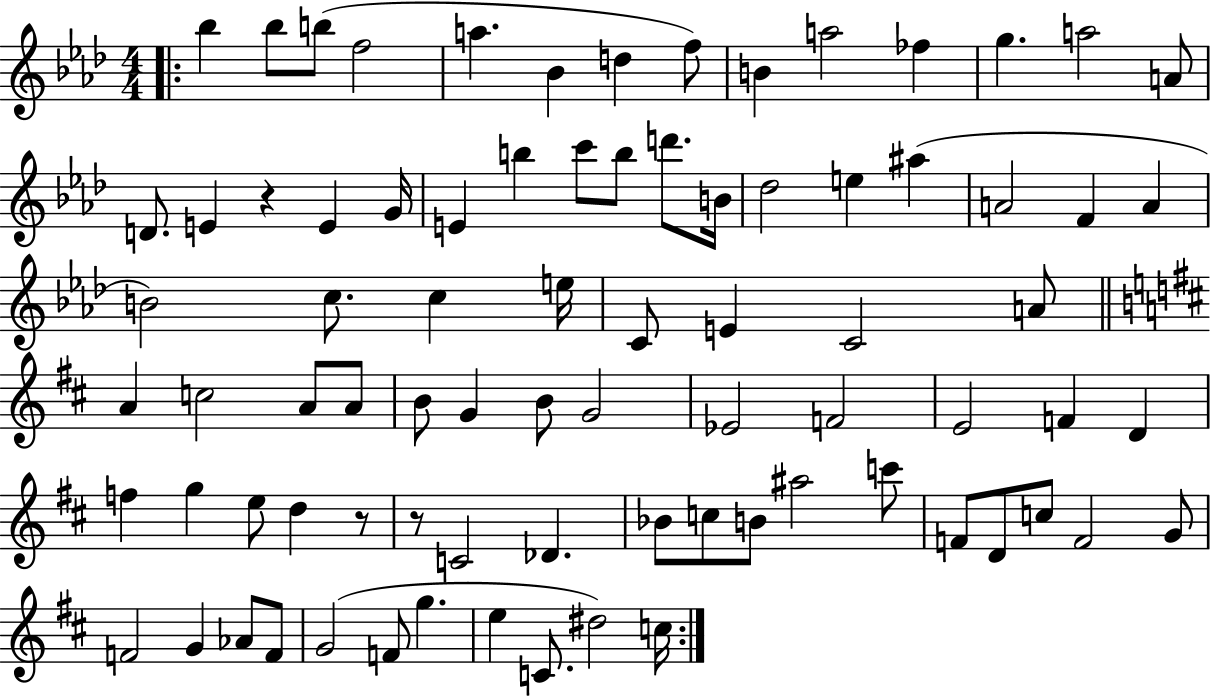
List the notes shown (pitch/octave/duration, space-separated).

Bb5/q Bb5/e B5/e F5/h A5/q. Bb4/q D5/q F5/e B4/q A5/h Fb5/q G5/q. A5/h A4/e D4/e. E4/q R/q E4/q G4/s E4/q B5/q C6/e B5/e D6/e. B4/s Db5/h E5/q A#5/q A4/h F4/q A4/q B4/h C5/e. C5/q E5/s C4/e E4/q C4/h A4/e A4/q C5/h A4/e A4/e B4/e G4/q B4/e G4/h Eb4/h F4/h E4/h F4/q D4/q F5/q G5/q E5/e D5/q R/e R/e C4/h Db4/q. Bb4/e C5/e B4/e A#5/h C6/e F4/e D4/e C5/e F4/h G4/e F4/h G4/q Ab4/e F4/e G4/h F4/e G5/q. E5/q C4/e. D#5/h C5/s